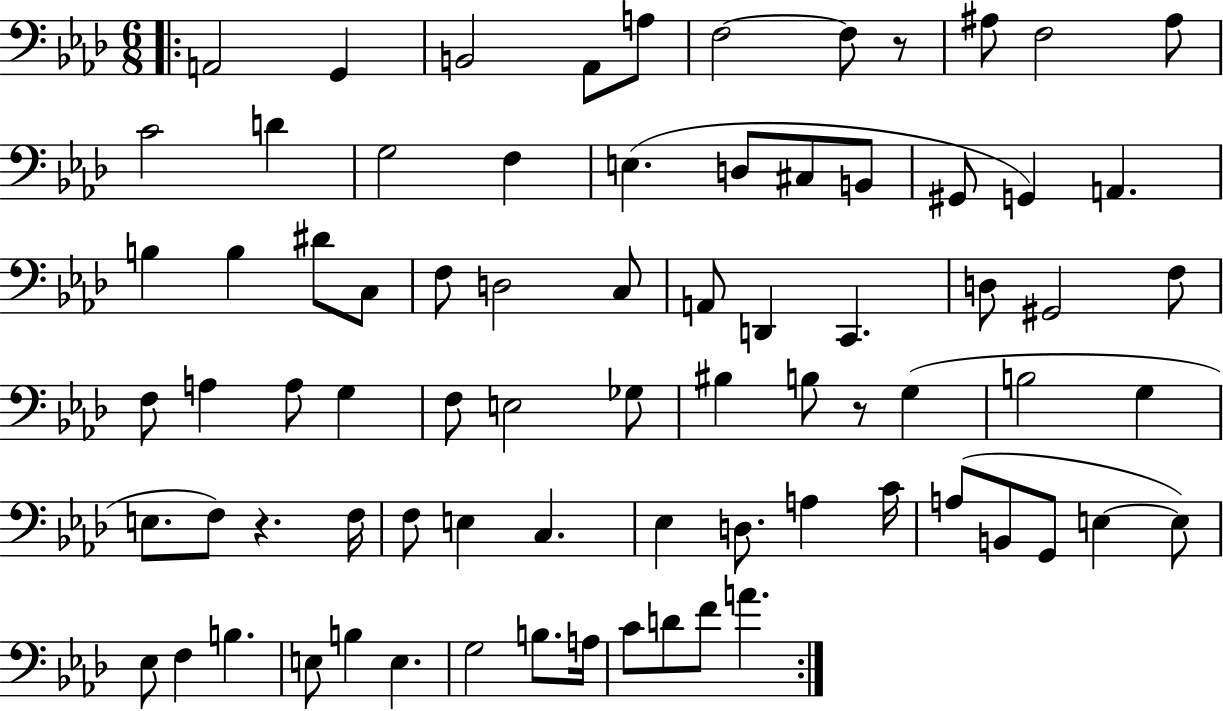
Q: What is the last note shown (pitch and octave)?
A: A4